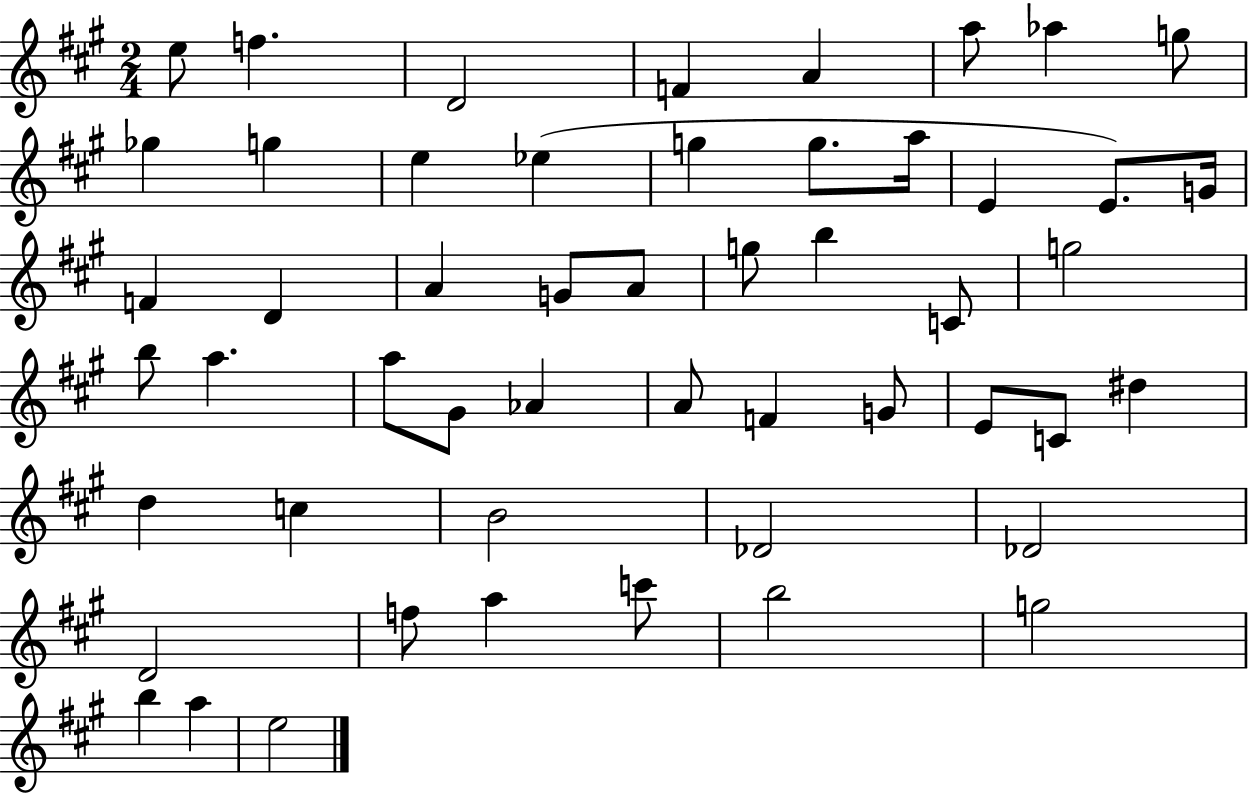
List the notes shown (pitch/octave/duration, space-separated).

E5/e F5/q. D4/h F4/q A4/q A5/e Ab5/q G5/e Gb5/q G5/q E5/q Eb5/q G5/q G5/e. A5/s E4/q E4/e. G4/s F4/q D4/q A4/q G4/e A4/e G5/e B5/q C4/e G5/h B5/e A5/q. A5/e G#4/e Ab4/q A4/e F4/q G4/e E4/e C4/e D#5/q D5/q C5/q B4/h Db4/h Db4/h D4/h F5/e A5/q C6/e B5/h G5/h B5/q A5/q E5/h